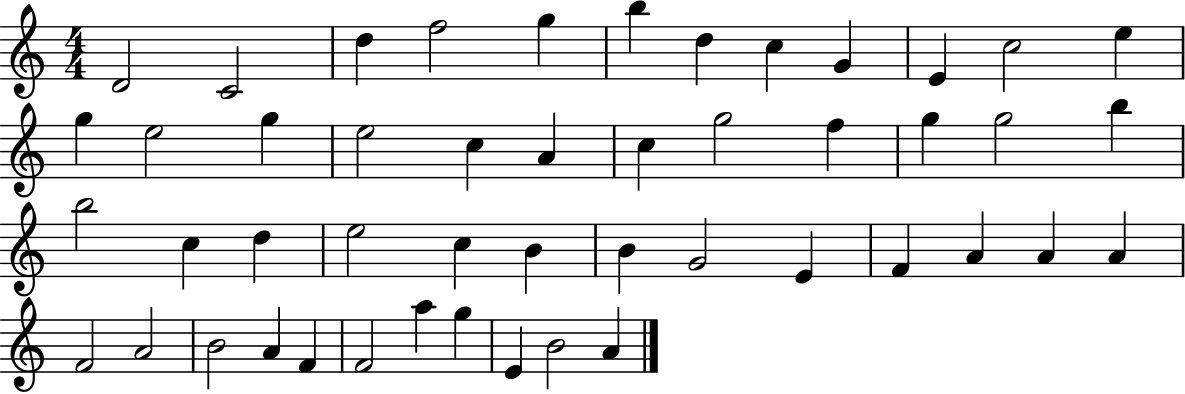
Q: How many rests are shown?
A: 0